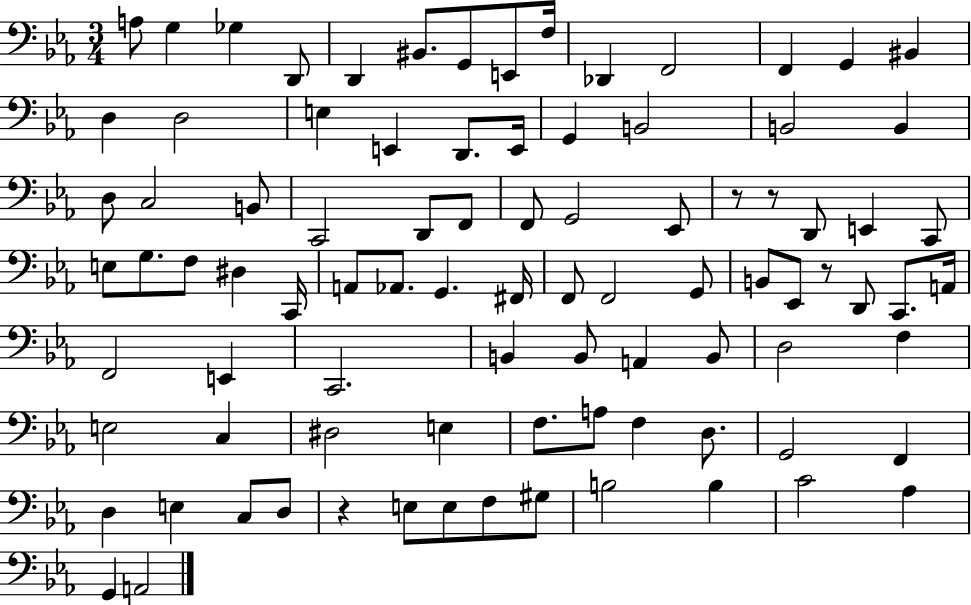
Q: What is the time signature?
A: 3/4